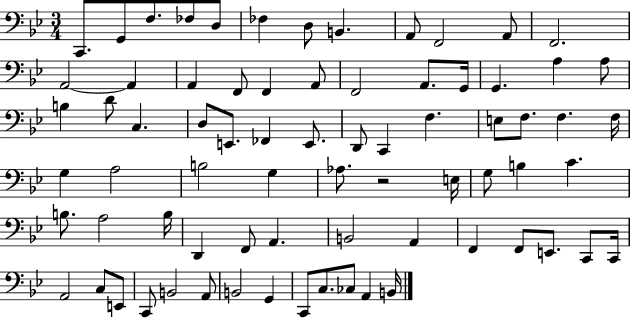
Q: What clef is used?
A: bass